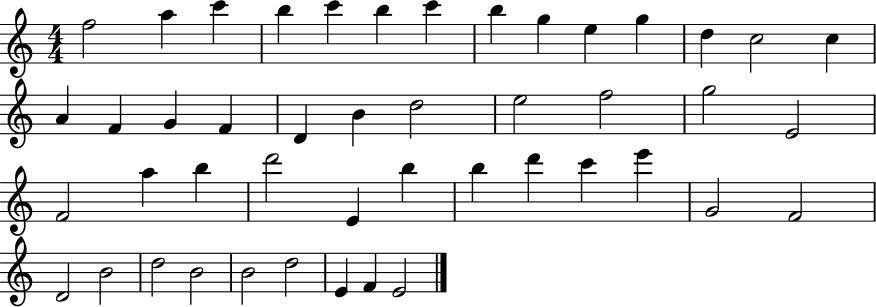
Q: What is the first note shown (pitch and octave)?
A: F5